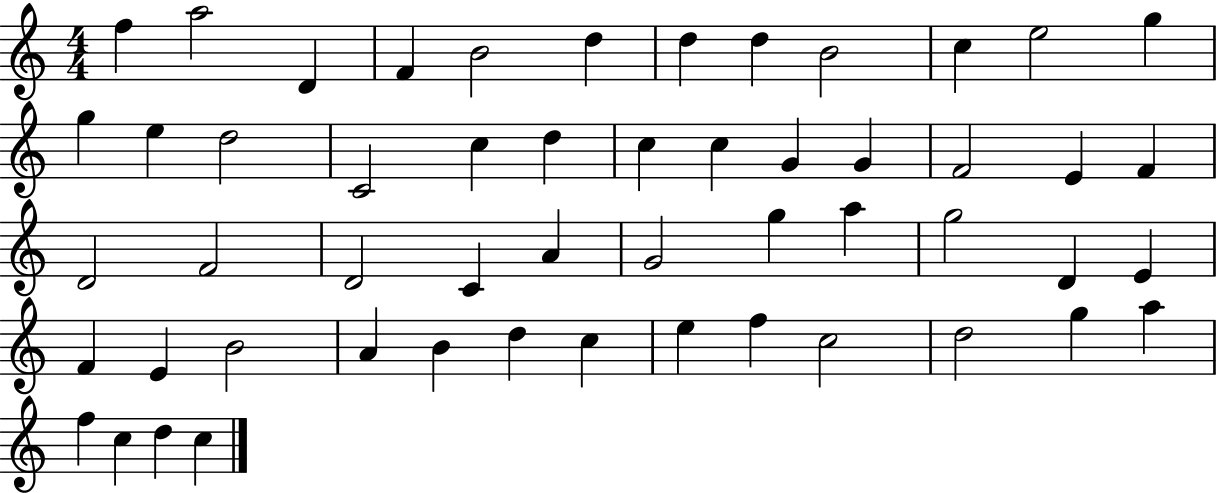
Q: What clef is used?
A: treble